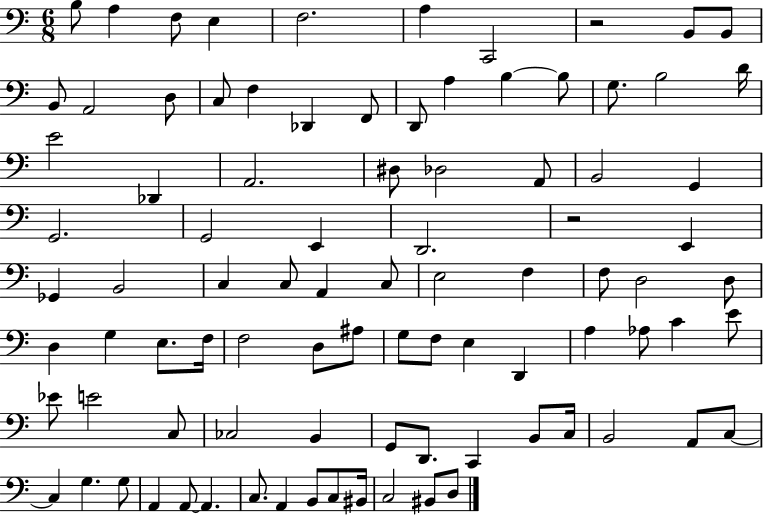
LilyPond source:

{
  \clef bass
  \numericTimeSignature
  \time 6/8
  \key c \major
  b8 a4 f8 e4 | f2. | a4 c,2 | r2 b,8 b,8 | \break b,8 a,2 d8 | c8 f4 des,4 f,8 | d,8 a4 b4~ b8 | g8. b2 d'16 | \break e'2 des,4 | a,2. | dis8 des2 a,8 | b,2 g,4 | \break g,2. | g,2 e,4 | d,2. | r2 e,4 | \break ges,4 b,2 | c4 c8 a,4 c8 | e2 f4 | f8 d2 d8 | \break d4 g4 e8. f16 | f2 d8 ais8 | g8 f8 e4 d,4 | a4 aes8 c'4 e'8 | \break ees'8 e'2 c8 | ces2 b,4 | g,8 d,8. c,4 b,8 c16 | b,2 a,8 c8~ | \break c4 g4. g8 | a,4 a,8~ a,4. | c8. a,4 b,8 c8 bis,16 | c2 bis,8 d8 | \break \bar "|."
}